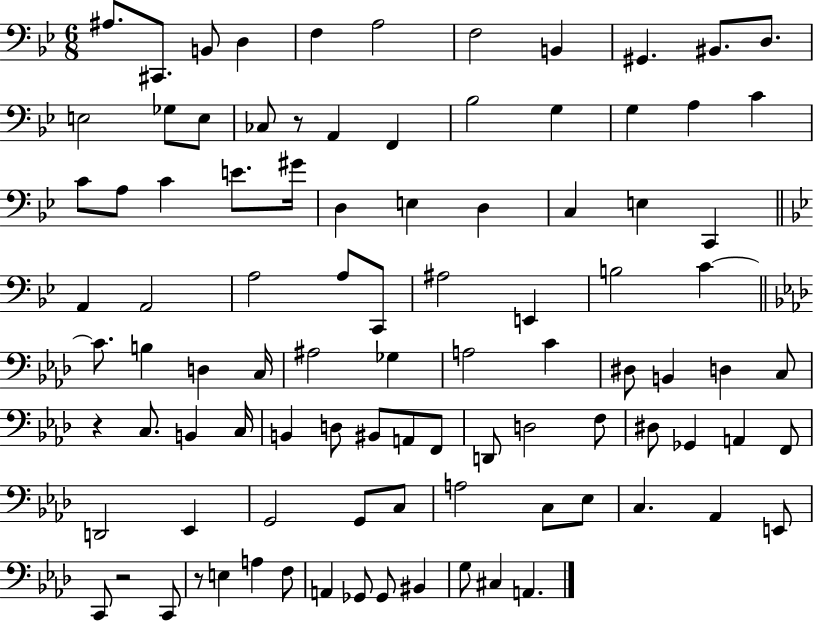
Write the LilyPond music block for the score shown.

{
  \clef bass
  \numericTimeSignature
  \time 6/8
  \key bes \major
  ais8. cis,8. b,8 d4 | f4 a2 | f2 b,4 | gis,4. bis,8. d8. | \break e2 ges8 e8 | ces8 r8 a,4 f,4 | bes2 g4 | g4 a4 c'4 | \break c'8 a8 c'4 e'8. gis'16 | d4 e4 d4 | c4 e4 c,4 | \bar "||" \break \key bes \major a,4 a,2 | a2 a8 c,8 | ais2 e,4 | b2 c'4~ | \break \bar "||" \break \key aes \major c'8. b4 d4 c16 | ais2 ges4 | a2 c'4 | dis8 b,4 d4 c8 | \break r4 c8. b,4 c16 | b,4 d8 bis,8 a,8 f,8 | d,8 d2 f8 | dis8 ges,4 a,4 f,8 | \break d,2 ees,4 | g,2 g,8 c8 | a2 c8 ees8 | c4. aes,4 e,8 | \break c,8 r2 c,8 | r8 e4 a4 f8 | a,4 ges,8 ges,8 bis,4 | g8 cis4 a,4. | \break \bar "|."
}